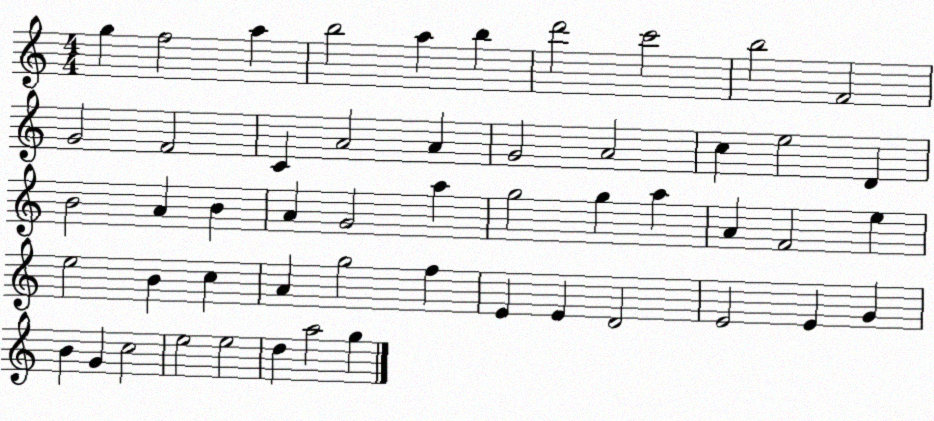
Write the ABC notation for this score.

X:1
T:
M:4/4
L:1/8
K:C
g2 f4 a2 | b4 a2 b2 | d'4 c'4 | b4 F4 |
G4 F4 | C2 A4 A2 | G4 A4 | c2 e4 D2 |
B4 A2 B2 | A2 G4 a2 | g4 g2 a2 | A2 F4 e2 |
e4 B2 c2 | A2 g4 f2 | E2 E2 D4 | E4 E2 G2 |
B2 G2 c4 | e4 e4 | d2 a4 g2 |]